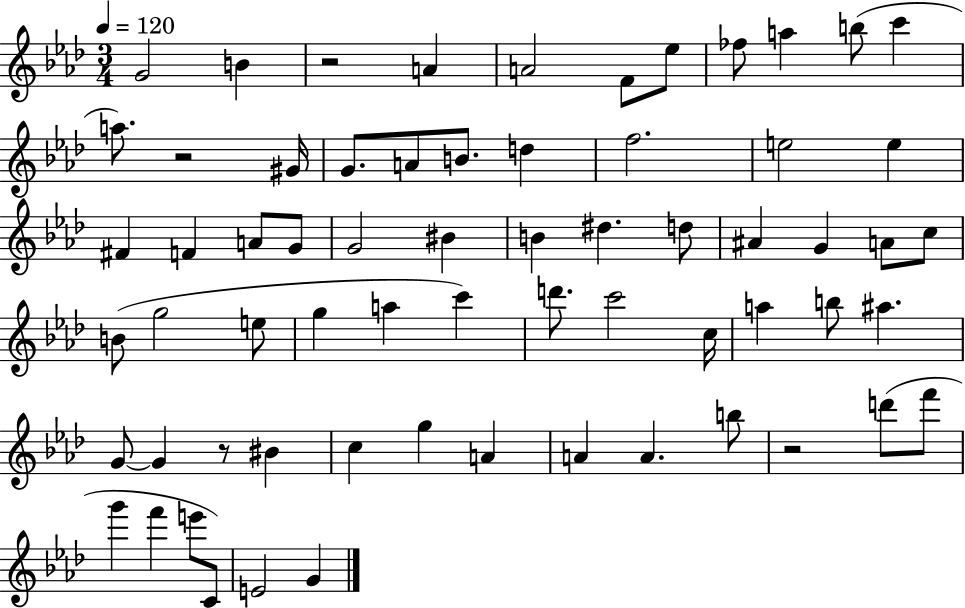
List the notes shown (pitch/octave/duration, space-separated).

G4/h B4/q R/h A4/q A4/h F4/e Eb5/e Fb5/e A5/q B5/e C6/q A5/e. R/h G#4/s G4/e. A4/e B4/e. D5/q F5/h. E5/h E5/q F#4/q F4/q A4/e G4/e G4/h B#4/q B4/q D#5/q. D5/e A#4/q G4/q A4/e C5/e B4/e G5/h E5/e G5/q A5/q C6/q D6/e. C6/h C5/s A5/q B5/e A#5/q. G4/e G4/q R/e B#4/q C5/q G5/q A4/q A4/q A4/q. B5/e R/h D6/e F6/e G6/q F6/q E6/e C4/e E4/h G4/q